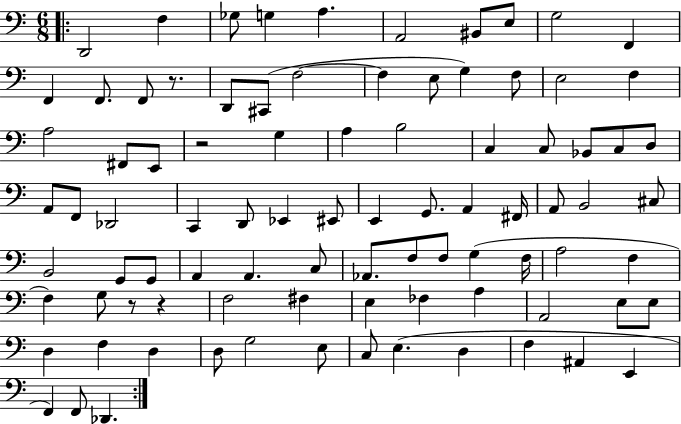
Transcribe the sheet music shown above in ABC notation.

X:1
T:
M:6/8
L:1/8
K:C clef=bass
|: D,,4 F,2 | _G, =G,2 A,3 | A,,4 ^B,, E, | G,4 F,,2 |
F,,2 F,,3/2 F,, z3/2 | D,, (^C,, F,4- | F,2 E, G,2) F, | E,4 F,2 |
A,4 ^F,, E,, | z4 G,2 | A,2 B,4 | C,2 C, _B,, C, D, |
A,, F,, _D,,4 | C,,2 D,, _E,,2 ^E,, | E,,2 G,,3/2 A,,2 ^F,,/2 | A,, B,,4 ^C, |
B,,4 G,, G,, | A,,2 A,,3 C, | _A,,3/2 F, F, (G,2 F,/2 | A,4 F,2 |
F,2) G, z z2 | F,4 ^F,2 | E,2 _F,2 A,2 | A,,4 E, E, |
D,2 F,2 D,2 | D, G,4 E, | C, (E,3 D,2 | F,2 ^A,,2 E,,2 |
F,,2) F,, _D,,3 :|